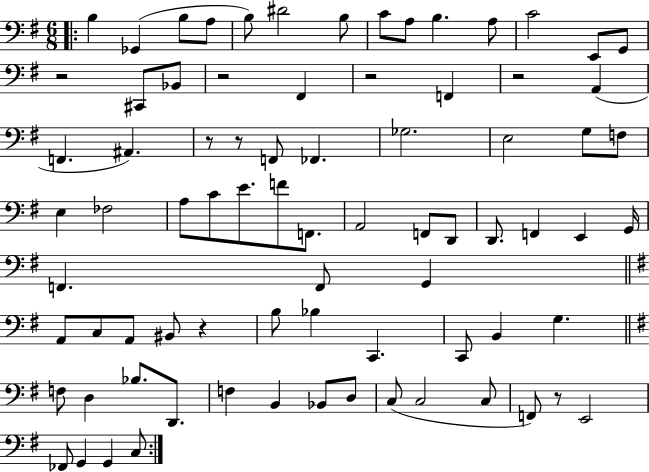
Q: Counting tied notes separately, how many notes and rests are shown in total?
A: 79